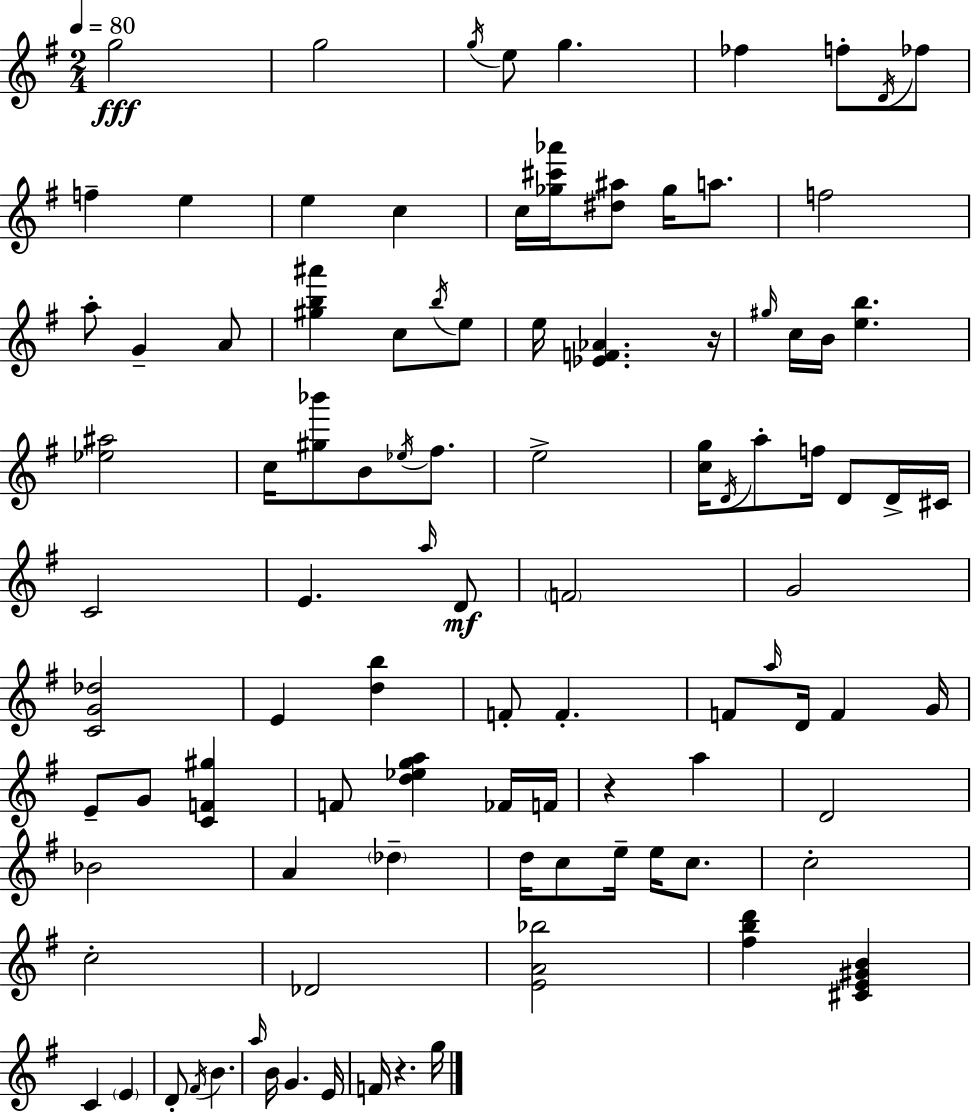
G5/h G5/h {G5/s} E5/e G5/q. Fb5/q F5/e {D4/s} Fb5/e F5/q E5/q E5/q C5/q C5/s [Gb5,C#6,Ab6]/s [D#5,A#5]/e Gb5/s A5/e. F5/h A5/e G4/q A4/e [G#5,B5,A#6]/q C5/e {B5/s} E5/e E5/s [Eb4,F4,Ab4]/q. R/s {G#5/s} C5/s B4/s [E5,B5]/q. [Eb5,A#5]/h C5/s [G#5,Bb6]/e B4/e {Eb5/s} F#5/e. E5/h [C5,G5]/s {D4/s} A5/e F5/s D4/e D4/s C#4/s C4/h E4/q. {A5/s} D4/e F4/h G4/h [C4,G4,Db5]/h E4/q [D5,B5]/q F4/e F4/q. F4/e {A5/s} D4/s F4/q G4/s E4/e G4/e [C4,F4,G#5]/q F4/e [D5,Eb5,G5,A5]/q Fb4/s F4/s R/q A5/q D4/h Bb4/h A4/q Db5/q D5/s C5/e E5/s E5/s C5/e. C5/h C5/h Db4/h [E4,A4,Bb5]/h [F#5,B5,D6]/q [C#4,E4,G#4,B4]/q C4/q E4/q D4/e {F#4/s} B4/q. {A5/s} B4/s G4/q. E4/s F4/s R/q. G5/s